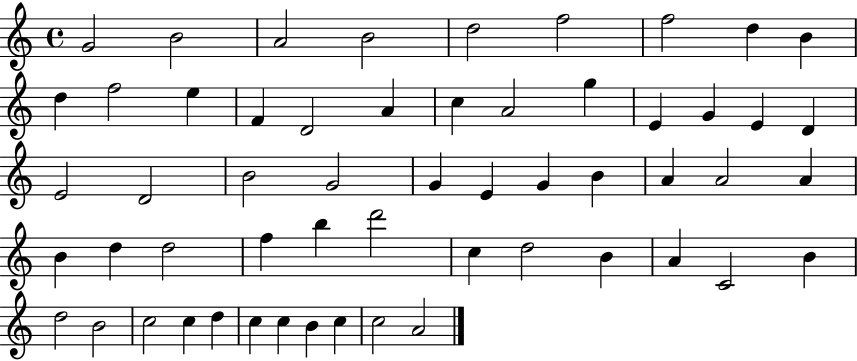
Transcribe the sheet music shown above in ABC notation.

X:1
T:
M:C
L:1/8
K:C
G4 B4 | A4 B4 | d4 f4 | f4 d2 B2 |
d2 f4 e2 | F2 D4 A2 | c2 A4 g2 | E2 G2 E2 D2 |
E4 D4 | B4 G4 | G2 E2 G2 B2 | A2 A4 A2 |
B2 d2 d4 | f2 b2 d'4 | c2 d4 B2 | A2 C4 B2 |
d4 B4 | c4 c2 d2 | c2 c2 B2 c2 | c4 A4 |]